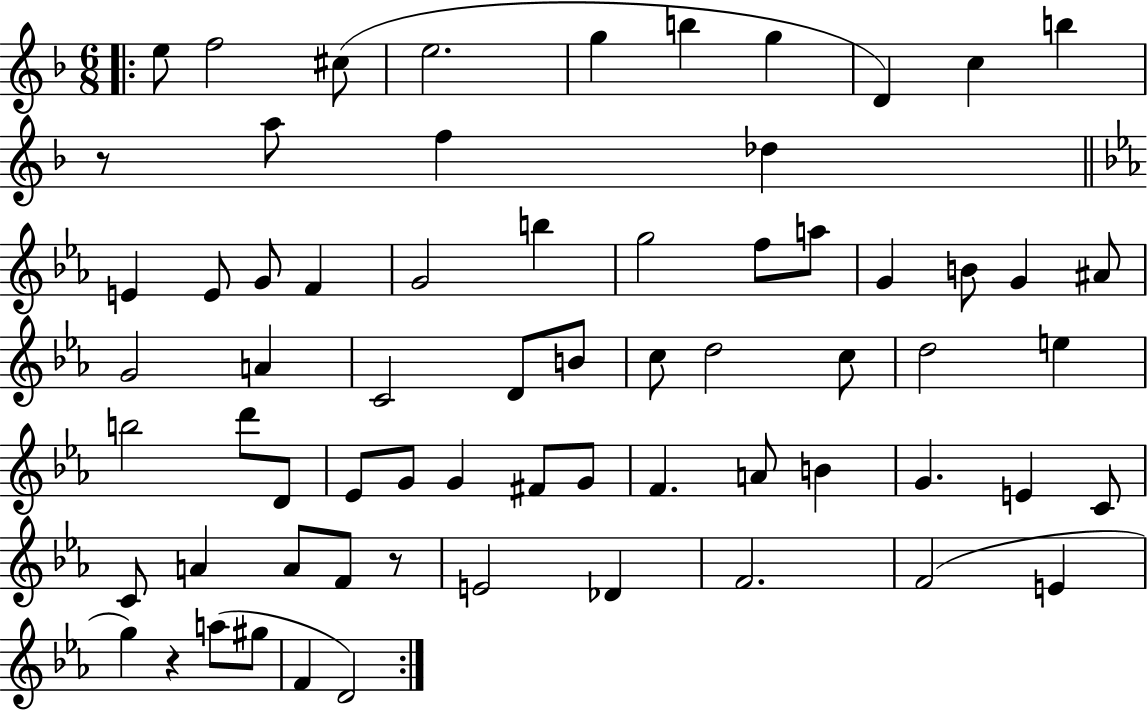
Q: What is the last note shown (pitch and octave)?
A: D4